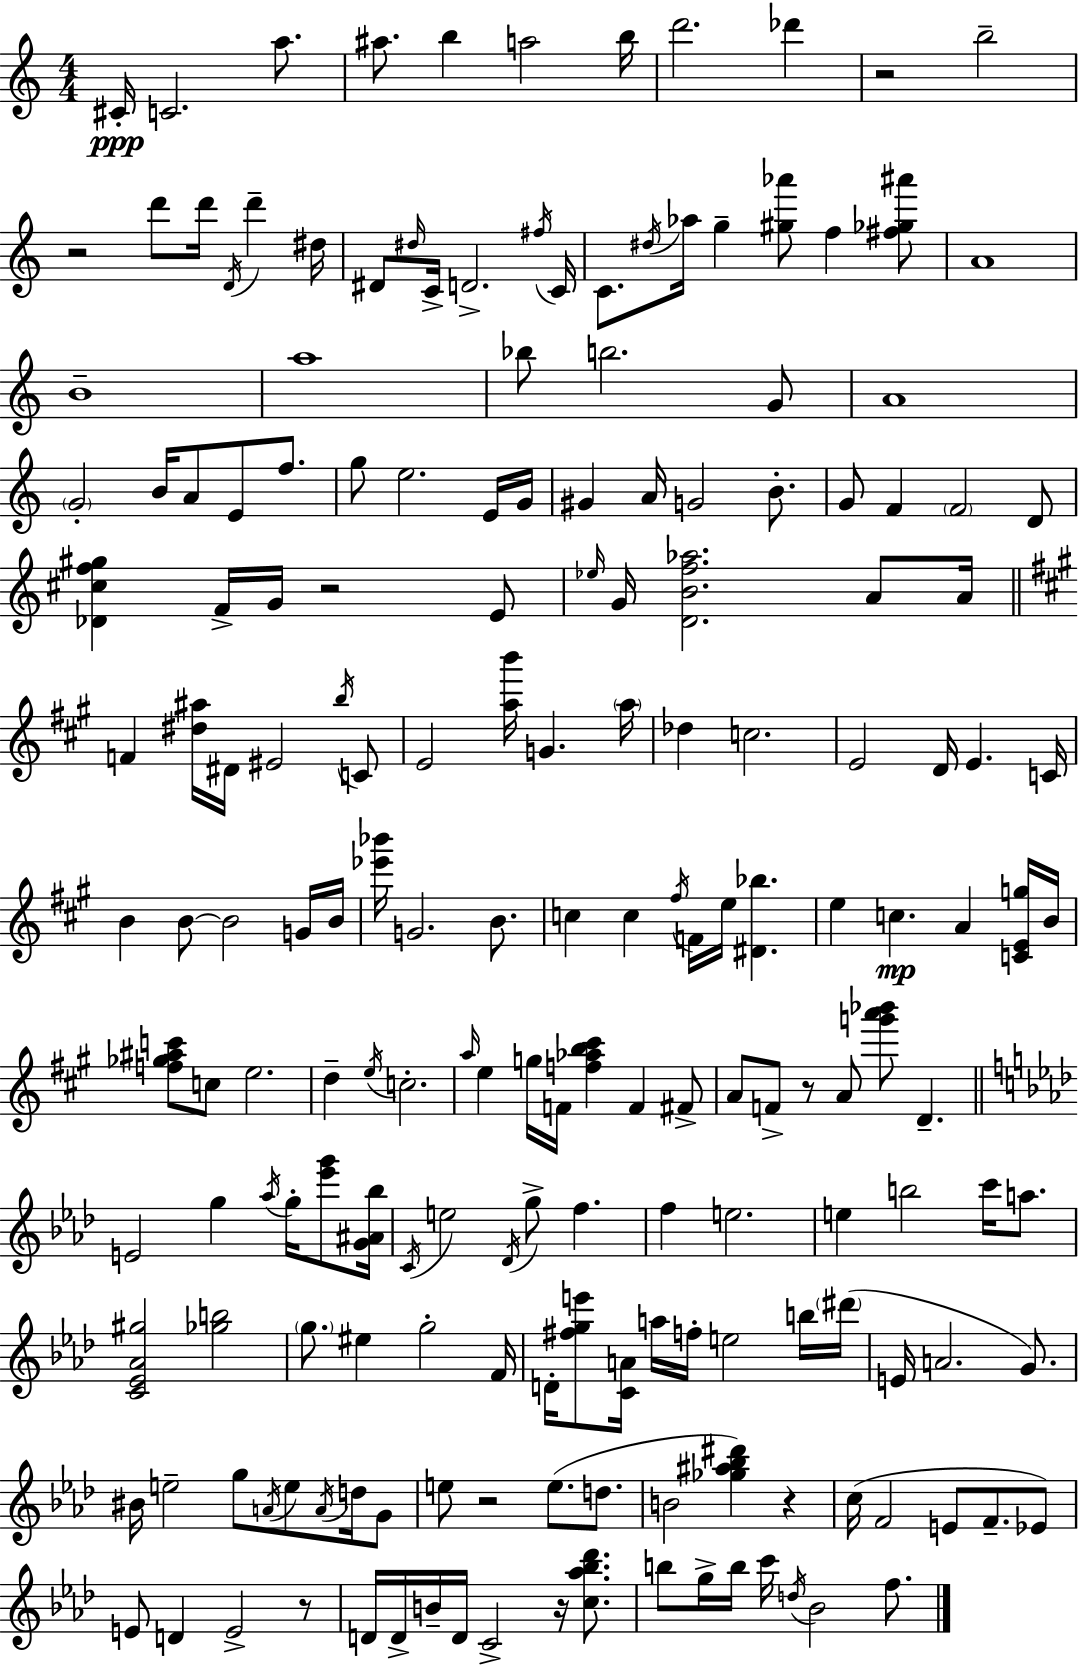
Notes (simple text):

C#4/s C4/h. A5/e. A#5/e. B5/q A5/h B5/s D6/h. Db6/q R/h B5/h R/h D6/e D6/s {D4/s} D6/q D#5/s D#4/e {D#5/s} C4/s D4/h. {F#5/s} C4/s C4/e. {D#5/s} Ab5/s G5/q [G#5,Ab6]/e F5/q [F#5,Gb5,A#6]/e A4/w B4/w A5/w Bb5/e B5/h. G4/e A4/w G4/h B4/s A4/e E4/e F5/e. G5/e E5/h. E4/s G4/s G#4/q A4/s G4/h B4/e. G4/e F4/q F4/h D4/e [Db4,C#5,F5,G#5]/q F4/s G4/s R/h E4/e {Eb5/s} G4/s [D4,B4,F5,Ab5]/h. A4/e A4/s F4/q [D#5,A#5]/s D#4/s E#4/h {B5/s} C4/e E4/h [A5,B6]/s G4/q. A5/s Db5/q C5/h. E4/h D4/s E4/q. C4/s B4/q B4/e B4/h G4/s B4/s [Eb6,Bb6]/s G4/h. B4/e. C5/q C5/q {F#5/s} F4/s E5/s [D#4,Bb5]/q. E5/q C5/q. A4/q [C4,E4,G5]/s B4/s [F5,Gb5,A#5,C6]/e C5/e E5/h. D5/q {E5/s} C5/h. {A5/s} E5/q G5/s F4/s [F5,Ab5,B5,C#6]/q F4/q F#4/e A4/e F4/e R/e A4/e [G6,A6,Bb6]/e D4/q. E4/h G5/q {Ab5/s} G5/s [Eb6,G6]/e [G4,A#4,Bb5]/s {C4/s} E5/h {Db4/s} G5/e F5/q. F5/q E5/h. E5/q B5/h C6/s A5/e. [C4,Eb4,Ab4,G#5]/h [Gb5,B5]/h G5/e. E#5/q G5/h F4/s D4/s [F#5,G5,E6]/e [C4,A4]/s A5/s F5/s E5/h B5/s D#6/s E4/s A4/h. G4/e. B#4/s E5/h G5/e {A4/s} E5/e {A4/s} D5/s G4/e E5/e R/h E5/e. D5/e. B4/h [Gb5,A#5,Bb5,D#6]/q R/q C5/s F4/h E4/e F4/e. Eb4/e E4/e D4/q E4/h R/e D4/s D4/s B4/s D4/s C4/h R/s [C5,Ab5,Bb5,Db6]/e. B5/e G5/s B5/s C6/s {D5/s} Bb4/h F5/e.